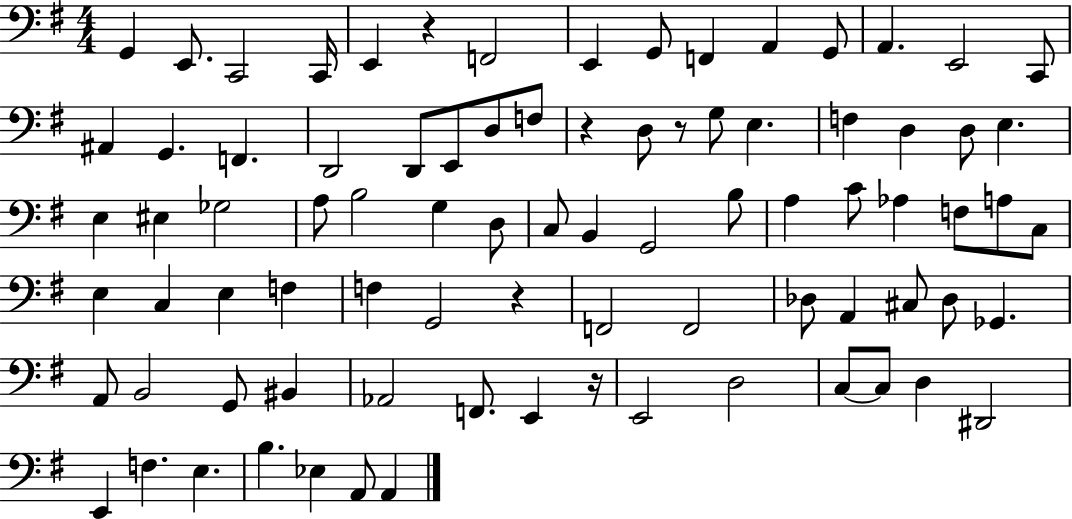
{
  \clef bass
  \numericTimeSignature
  \time 4/4
  \key g \major
  g,4 e,8. c,2 c,16 | e,4 r4 f,2 | e,4 g,8 f,4 a,4 g,8 | a,4. e,2 c,8 | \break ais,4 g,4. f,4. | d,2 d,8 e,8 d8 f8 | r4 d8 r8 g8 e4. | f4 d4 d8 e4. | \break e4 eis4 ges2 | a8 b2 g4 d8 | c8 b,4 g,2 b8 | a4 c'8 aes4 f8 a8 c8 | \break e4 c4 e4 f4 | f4 g,2 r4 | f,2 f,2 | des8 a,4 cis8 des8 ges,4. | \break a,8 b,2 g,8 bis,4 | aes,2 f,8. e,4 r16 | e,2 d2 | c8~ c8 d4 dis,2 | \break e,4 f4. e4. | b4. ees4 a,8 a,4 | \bar "|."
}